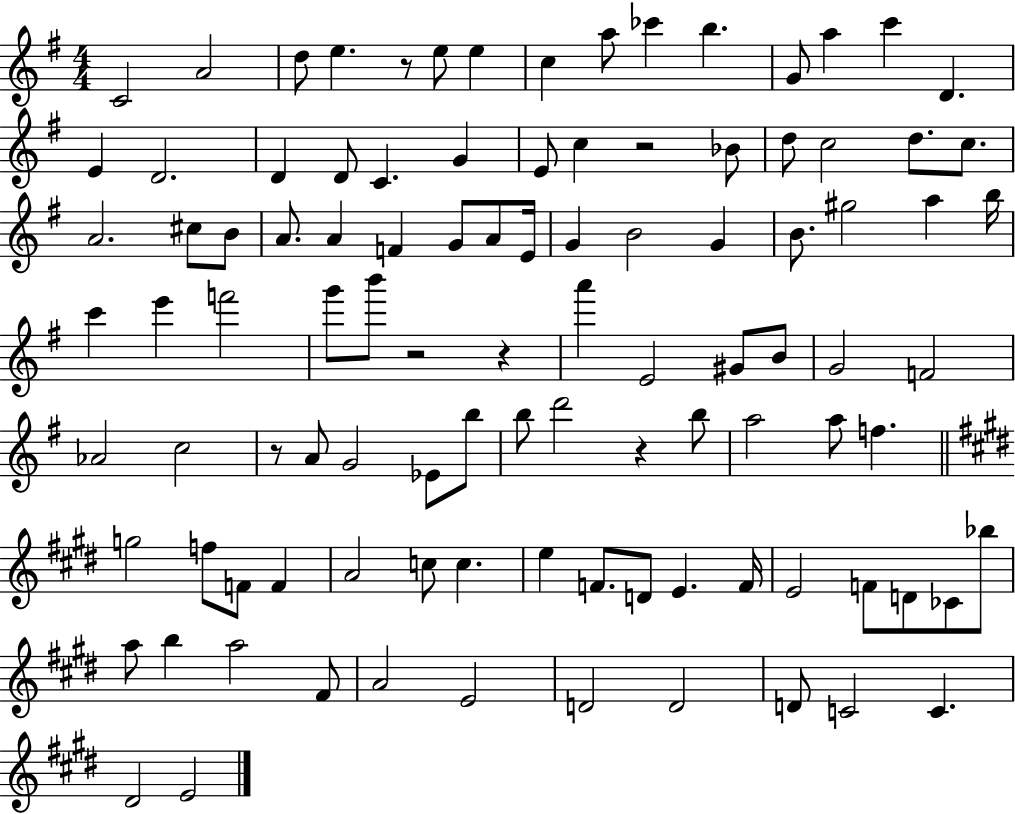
C4/h A4/h D5/e E5/q. R/e E5/e E5/q C5/q A5/e Cb6/q B5/q. G4/e A5/q C6/q D4/q. E4/q D4/h. D4/q D4/e C4/q. G4/q E4/e C5/q R/h Bb4/e D5/e C5/h D5/e. C5/e. A4/h. C#5/e B4/e A4/e. A4/q F4/q G4/e A4/e E4/s G4/q B4/h G4/q B4/e. G#5/h A5/q B5/s C6/q E6/q F6/h G6/e B6/e R/h R/q A6/q E4/h G#4/e B4/e G4/h F4/h Ab4/h C5/h R/e A4/e G4/h Eb4/e B5/e B5/e D6/h R/q B5/e A5/h A5/e F5/q. G5/h F5/e F4/e F4/q A4/h C5/e C5/q. E5/q F4/e. D4/e E4/q. F4/s E4/h F4/e D4/e Cb4/e Bb5/e A5/e B5/q A5/h F#4/e A4/h E4/h D4/h D4/h D4/e C4/h C4/q. D#4/h E4/h